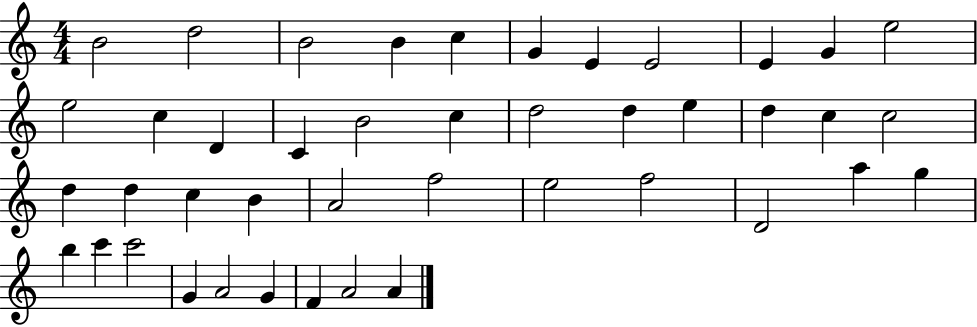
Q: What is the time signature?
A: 4/4